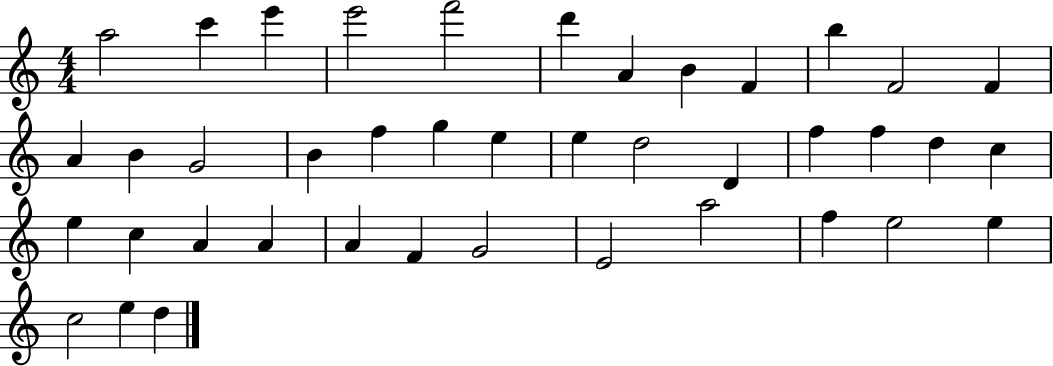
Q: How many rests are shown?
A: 0